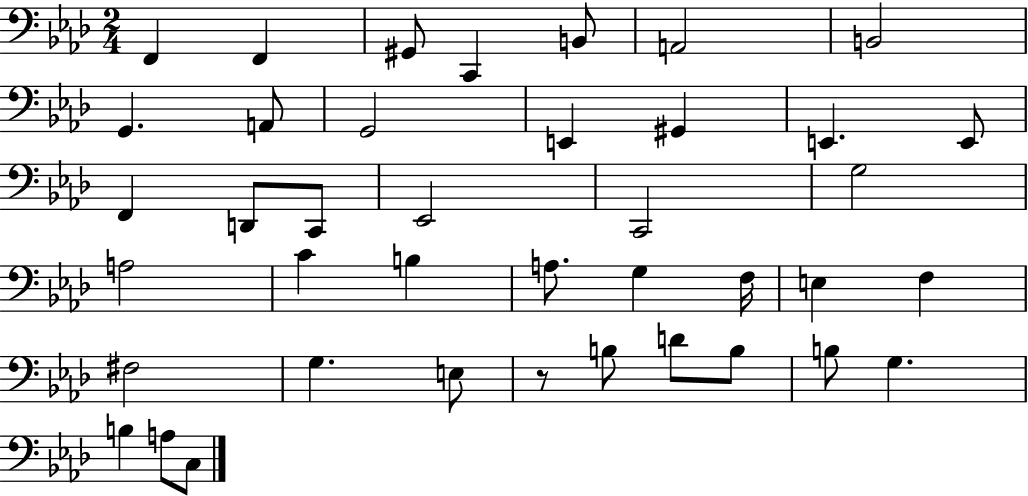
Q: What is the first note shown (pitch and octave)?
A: F2